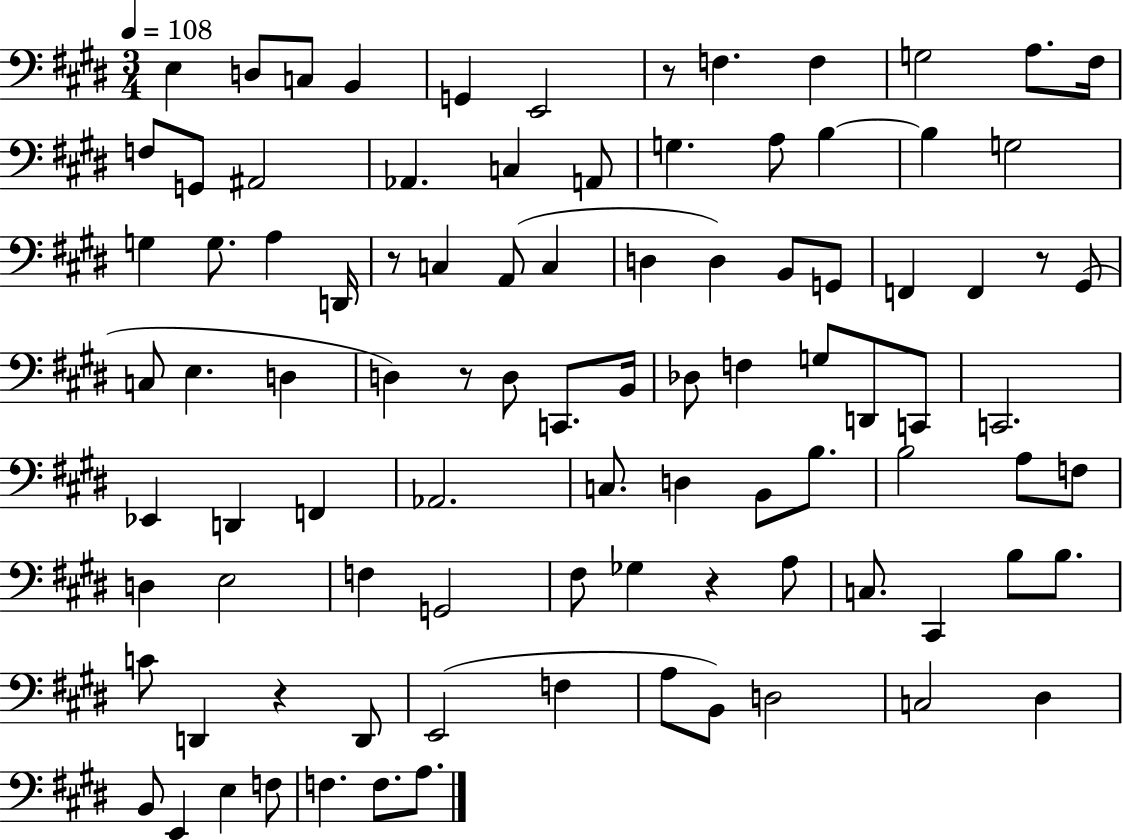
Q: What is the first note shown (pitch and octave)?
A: E3